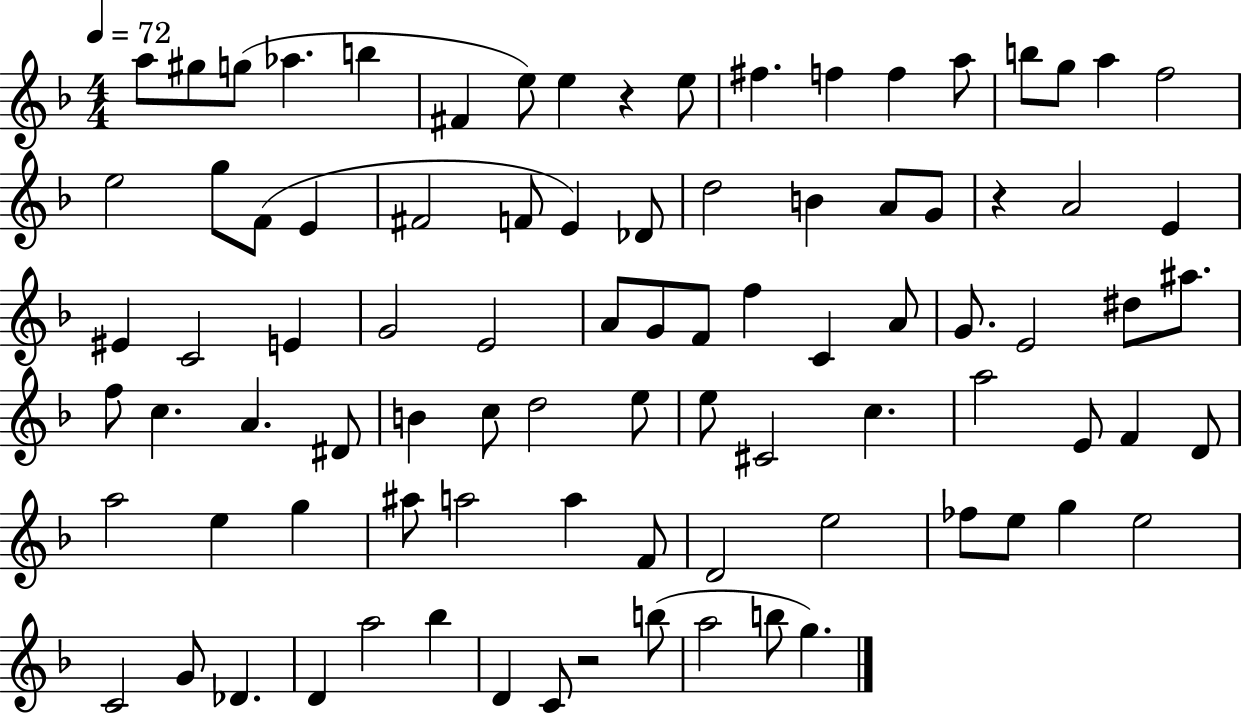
{
  \clef treble
  \numericTimeSignature
  \time 4/4
  \key f \major
  \tempo 4 = 72
  a''8 gis''8 g''8( aes''4. b''4 | fis'4 e''8) e''4 r4 e''8 | fis''4. f''4 f''4 a''8 | b''8 g''8 a''4 f''2 | \break e''2 g''8 f'8( e'4 | fis'2 f'8 e'4) des'8 | d''2 b'4 a'8 g'8 | r4 a'2 e'4 | \break eis'4 c'2 e'4 | g'2 e'2 | a'8 g'8 f'8 f''4 c'4 a'8 | g'8. e'2 dis''8 ais''8. | \break f''8 c''4. a'4. dis'8 | b'4 c''8 d''2 e''8 | e''8 cis'2 c''4. | a''2 e'8 f'4 d'8 | \break a''2 e''4 g''4 | ais''8 a''2 a''4 f'8 | d'2 e''2 | fes''8 e''8 g''4 e''2 | \break c'2 g'8 des'4. | d'4 a''2 bes''4 | d'4 c'8 r2 b''8( | a''2 b''8 g''4.) | \break \bar "|."
}